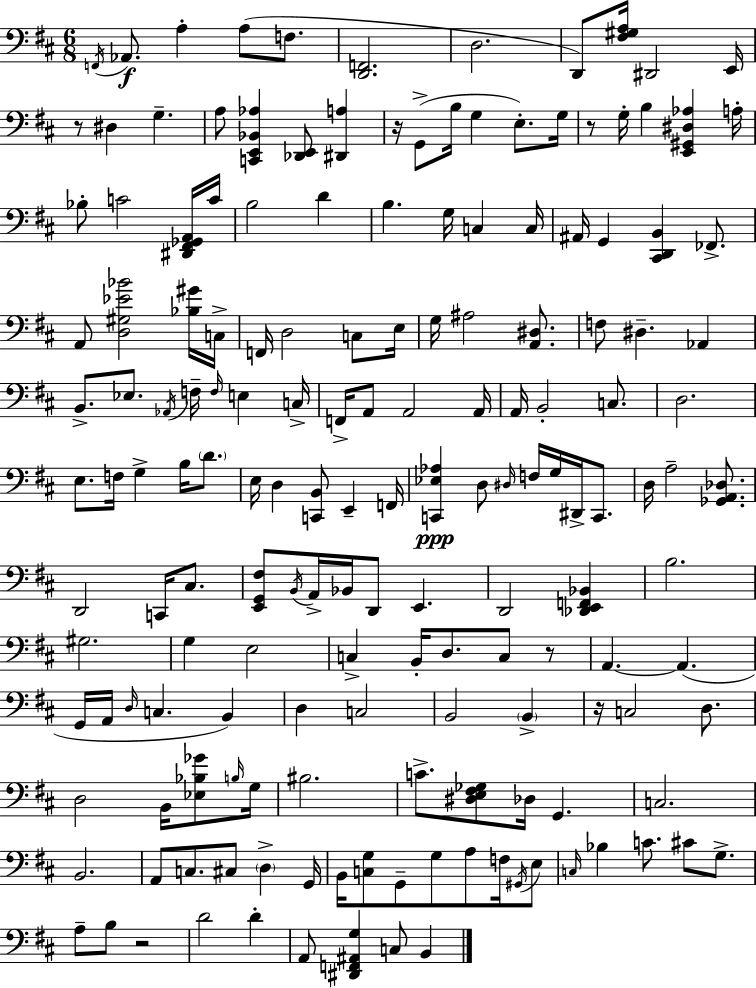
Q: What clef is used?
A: bass